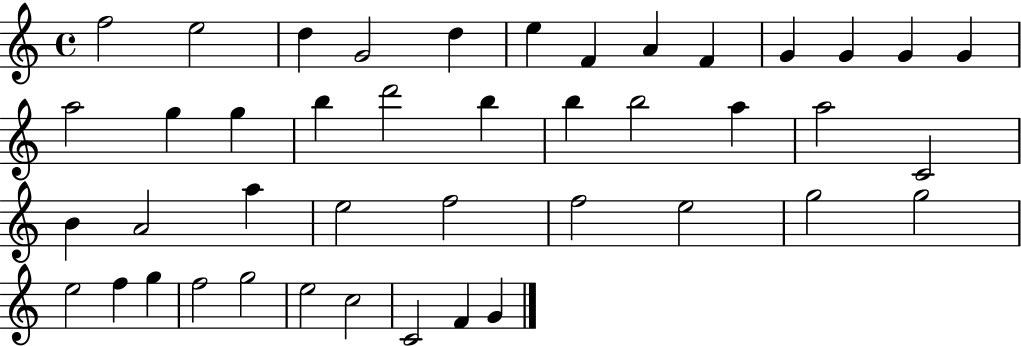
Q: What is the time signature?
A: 4/4